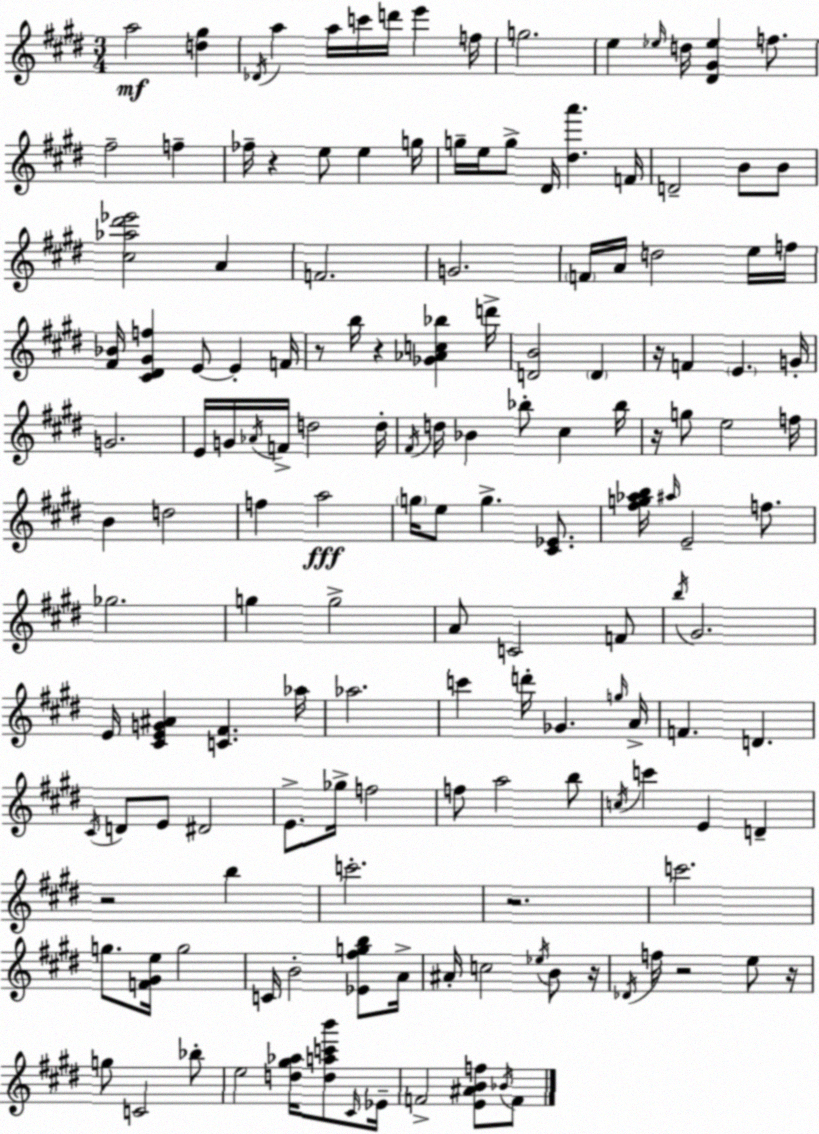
X:1
T:
M:3/4
L:1/8
K:E
!mf!a4 [=dg]2 | {/_D/2} a2 a/2 =c'/2 =d'/2 e'2 =f/2 | =g6 | e2 {_e/2} =d/2 [^DG_e]2 =f3/2 |
!tenuto!f4 !tenuto!=f2 | !tenuto!_f/2 z2 e e2 =g/2 | !tenuto!=g/2 e/2 !accent!=g D/2 [da']3 =F/2 | !tenuto!=D4 B B |
[c_ad'_e']4 =A2 | =F6 | =G6 | =F/2 A/2 =d4 e/2 =f/2 |
[F_B]/2 [CDG=f]2 E- .E2 =F/2 | z b/2 z2 [_G_A=c_b]2 !accent!=d'/2 | [=DB]4 =D2 | z/2 =F2 E3 .=G/2 |
=G6 | E/2 =G/2 {/_A/2} !accent!=F/2 =d4 .=d/2 | {/F/2} =d/2 _B2 ._b c2 _b/2 | z/2 =g e4 =f/2 |
B2 =d4 | =f2 !fff!a4 | =g/2 e !accent!=g3 [C_E]3/2 | [f=g_ab]/2 {^a/2} !tenuto!E4 =f3/2 |
_g6 | =g2 !accent!=g4 | A =C4 =F | {/b/2} G6 |
E/2 [CE=G^A]2 [=CF]3 _a/2 | _a6 | =c'2 .=d'/2 _G3 {=g/2} !accent!A/2 | =F3 =D3 |
{/C/2} =D E ^D4 | !accent!E3/2 !accent!_g/2 =f4 | =f a4 b | {/=c/2} =c'2 E2 !tenuto!=D2 |
z4 b2 | .=c'6 | z6 | =c'6 |
=g3/2 [=F^Ge]/2 =g4 | =C/2 .B4 [_Ef=gb] !accent!A/2 | .^A/2 =c4 {/_e/2} B z/2 | {/_D/2} =f/2 z4 e z/2 |
=g =C4 ._b | e4 [=dg_a]/2 [=d=a=c'b'] {^C/2} !tenuto!_E/2 | !accent!=F4 [E^AB=f] {/_B/2} =F |]